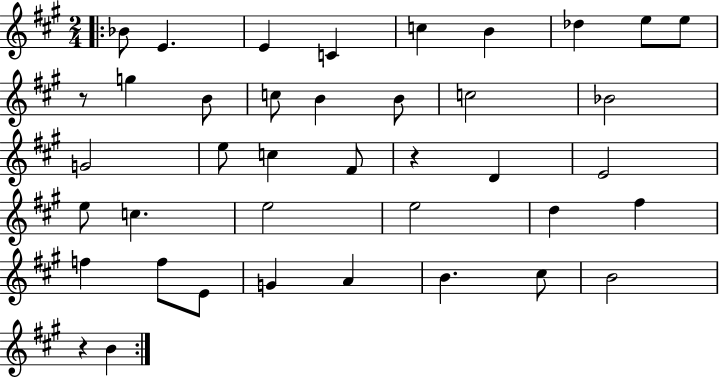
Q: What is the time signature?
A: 2/4